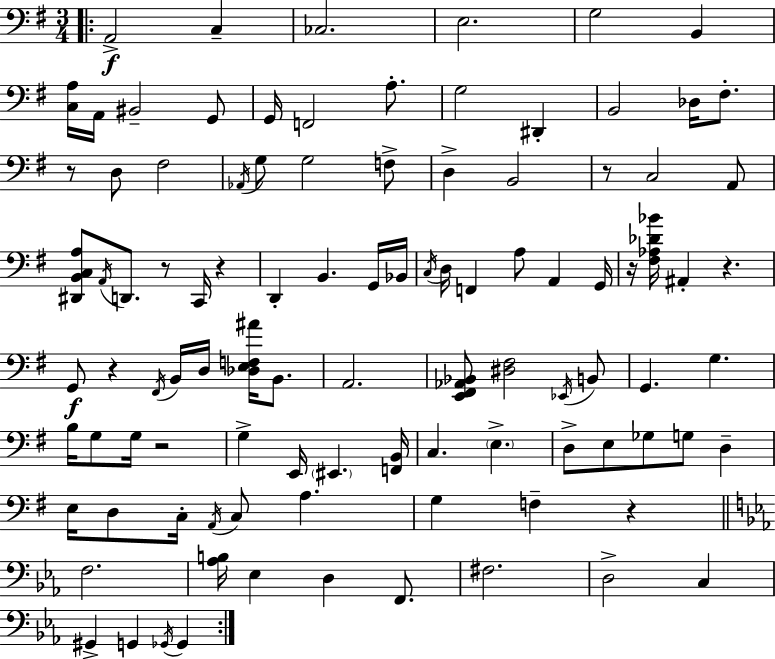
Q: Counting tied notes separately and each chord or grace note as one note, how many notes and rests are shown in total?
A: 100